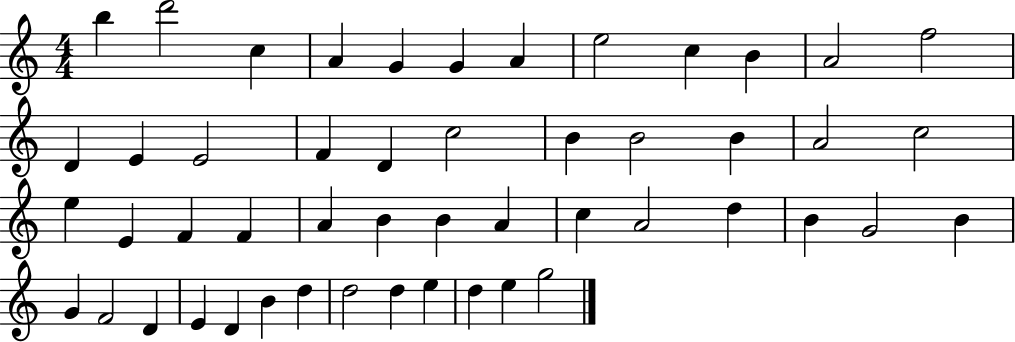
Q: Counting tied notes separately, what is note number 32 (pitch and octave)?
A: C5